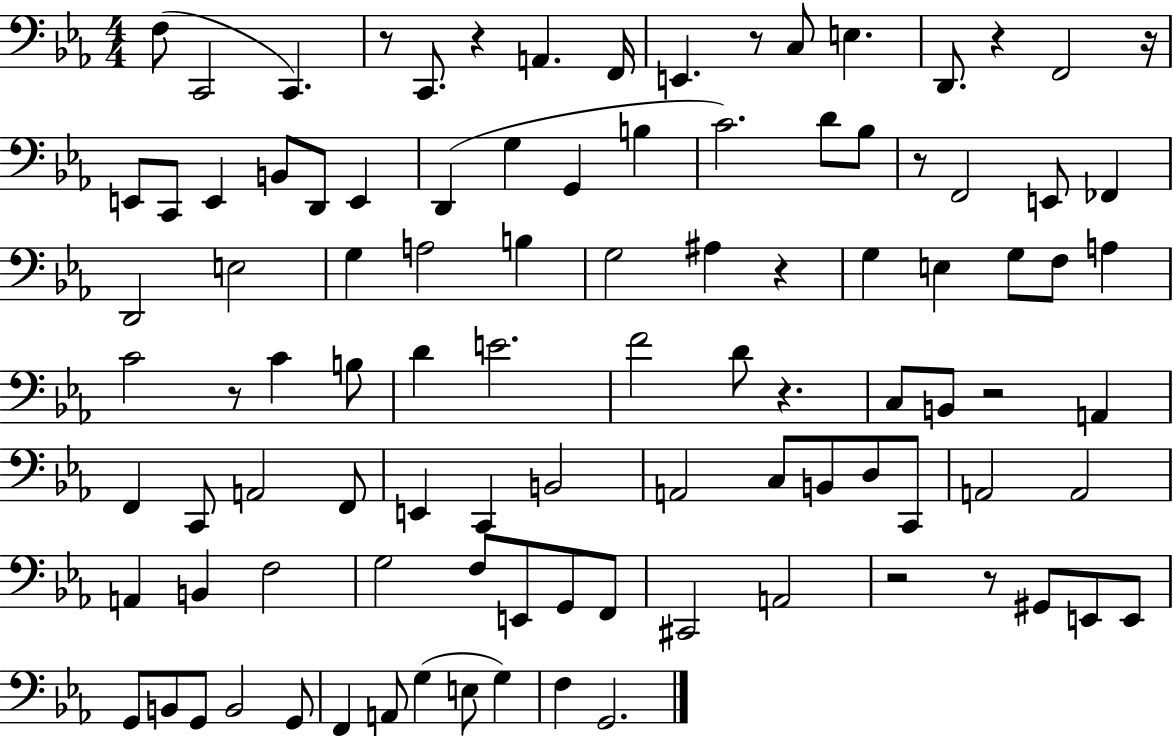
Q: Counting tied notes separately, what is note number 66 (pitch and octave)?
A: F3